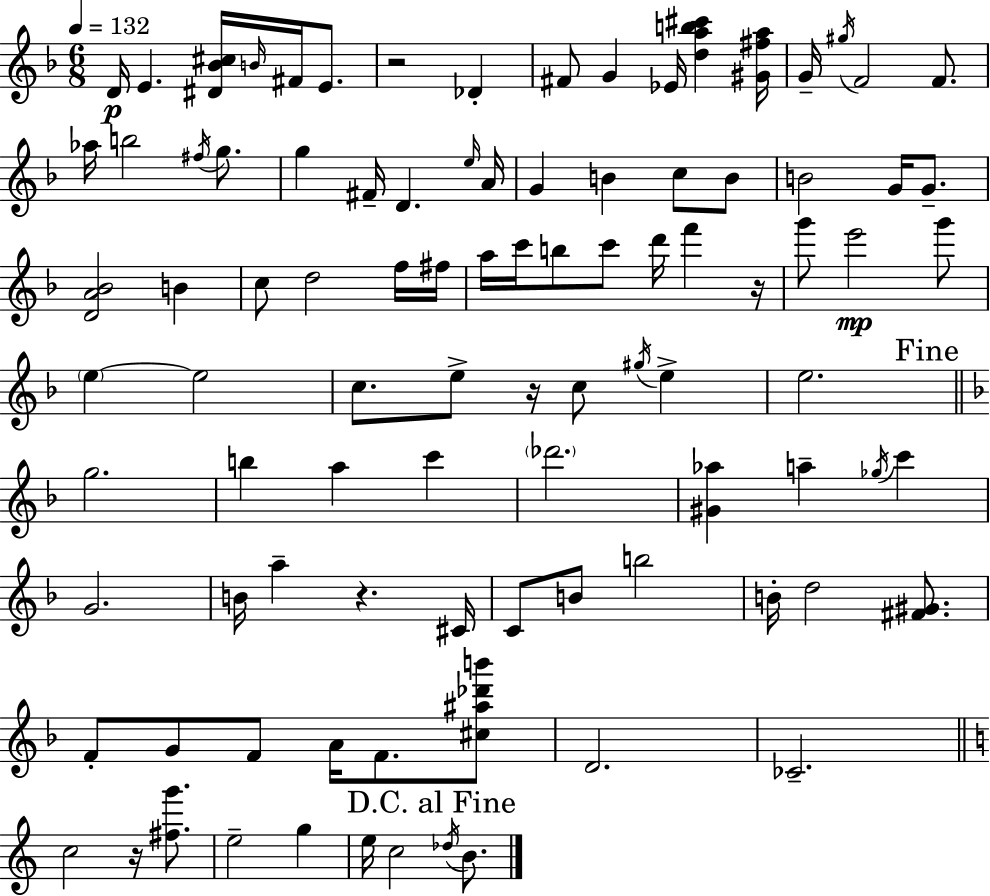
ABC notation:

X:1
T:
M:6/8
L:1/8
Q:1/4=132
K:Dm
!p!D/2 E3 [^DB^c]/2 {=B/2} ^F/2 E3/2 | z4 ._D2 | ^F G2 _E/2 [da=b^c']2 [^G^fa]/2 | !tenuto!G/2 {/^g/2} F4 F3/2 |
_a/2 =b4 {/^f/2} g3/2 | g2 !tenuto!^F/2 D3 {e/2} A/2 | G2 =B2 c =B | =B4 G/2 !tenuto!G3/2 |
[DAB]4 =B2 | c d4 f/2 ^f/2 | a/2 c'/2 =b c' d'/2 f'2 z/2 | g' !mp!e'4 g' |
e2- e4 | c3/2 !accent!e z/2 c {/^g/2} !accent!e2 | e6 "^Fine"||
K:F
g6 | =b2 a2 c'2 | _d'6 | [^G_a]2 !tenuto!=a2 {/_g/2} c'2 |
G6 | =B/2 !tenuto!a2 z3 ^C/2 | C =B =b4 | .=B/2 d4 [^F^G]3/2 |
.F G F A/2 F3/2 [^c^a_d'=b'] | D6 | !tenuto!_C6 ||
K:Am
c4 z/2 [^fg']3/2 | !tenuto!e4 g2 | e/2 c4 {/_d/2} B3/2 "^D.C. al Fine"|]